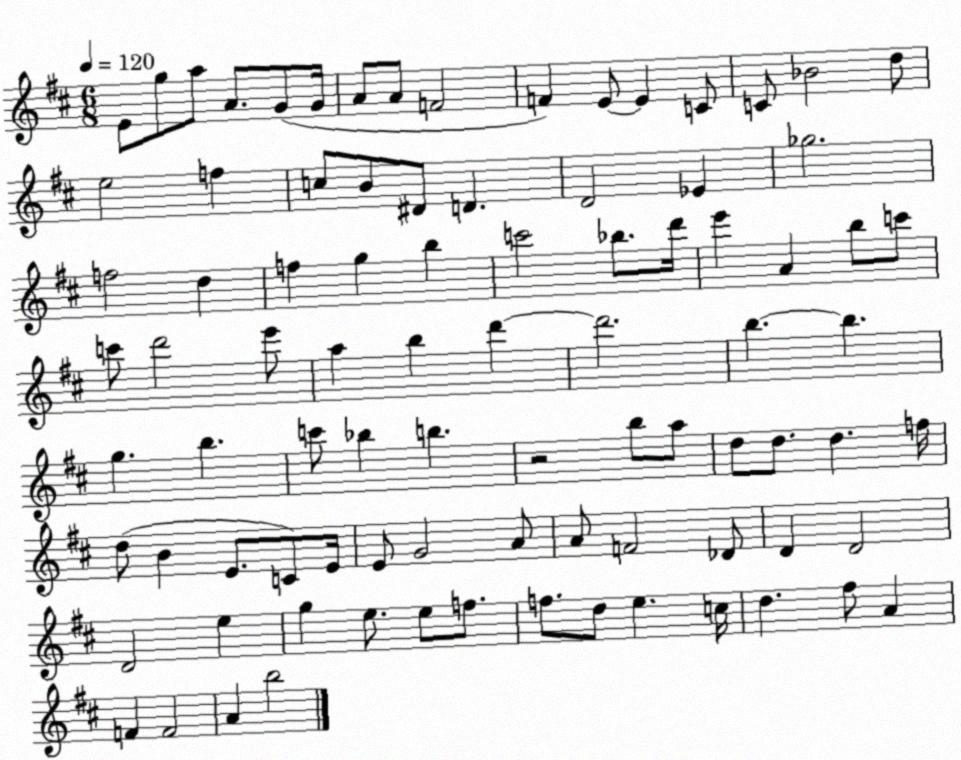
X:1
T:
M:6/8
L:1/8
Q:1/4=120
K:D
E g a A3/2 (G G/2 | A A =F4 | =F2) E- E2 =C | =C _B4 d |
e4 =f2 | =c B ^D =D3 | D4 _E2 | _g6 |
=f4 d2 | =f2 g2 b2 | =c'4 _b3/2 d'/2 | e'2 A2 b =c' |
=c' d'4 e' | a2 b2 d'2- | d'6 | b3- b3 |
g3 b3 | =c' _b2 =b3 | z4 b a | d d3/2 d3 =f/2 |
(d B2 E3/2 =C) E/2 | E G4 A | A =F4 _D | D2 D4 |
D4 e2 | g2 e3/2 e =f3/2 | =f3/2 d e3 =c/2 | d3 f A2 |
=F2 =F4 | A2 b4 |]